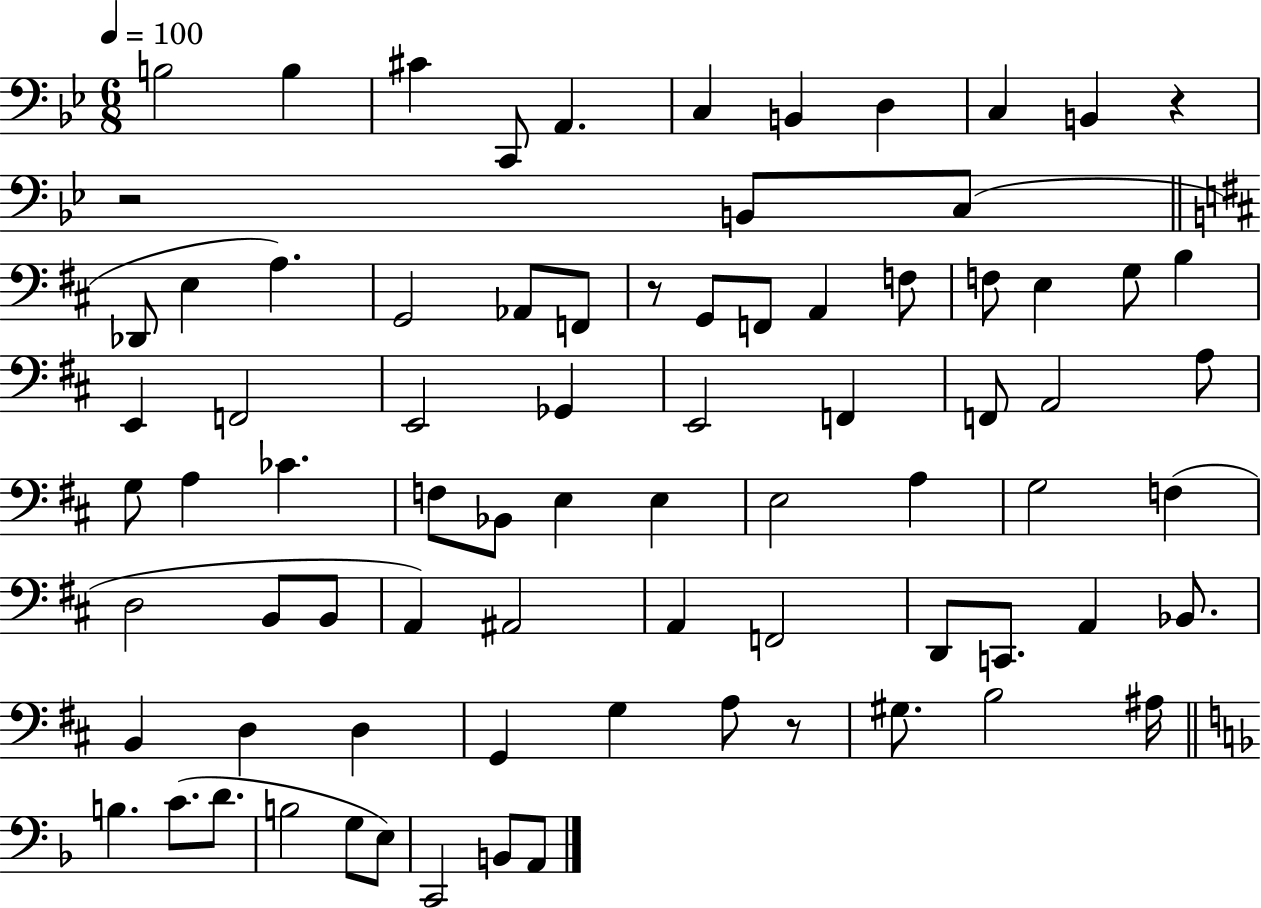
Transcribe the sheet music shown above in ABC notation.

X:1
T:
M:6/8
L:1/8
Q:1/4=100
K:Bb clef=bass
=B,4 =B,2 | ^C2 =C,, A,,3 | C,2 =B,,2 D,2 | C,2 =B,,2 z2 |
z4 =B,, (C, ||
K:D clef=bass
_D,, E,2 A,3) | G,,4 _A,, =F,, | z G,, =F,, A,,2 =F, | =F, E,2 G, B,2 |
E,,2 =F,,4 | E,,4 _G,,2 | E,,4 =F,,2 | =F,, A,,4 A, |
G, A,2 _C3 | =F, _B,, E,2 E,2 | E,4 A,2 | G,4 (=F,2 |
D,4 B,, B,, | A,,2) ^A,,4 | A,,2 =F,,4 | D,, =C,,3/2 A,,2 _B,,3/2 |
B,,2 D,2 D,2 | G,,2 G,2 A, z | ^G,3/2 B,4 ^A,/2 ||
K:F clef=bass
=B,3 (C3/2 D3/2 | =B,4 G, E,) | C,,4 =B,, A,, |]